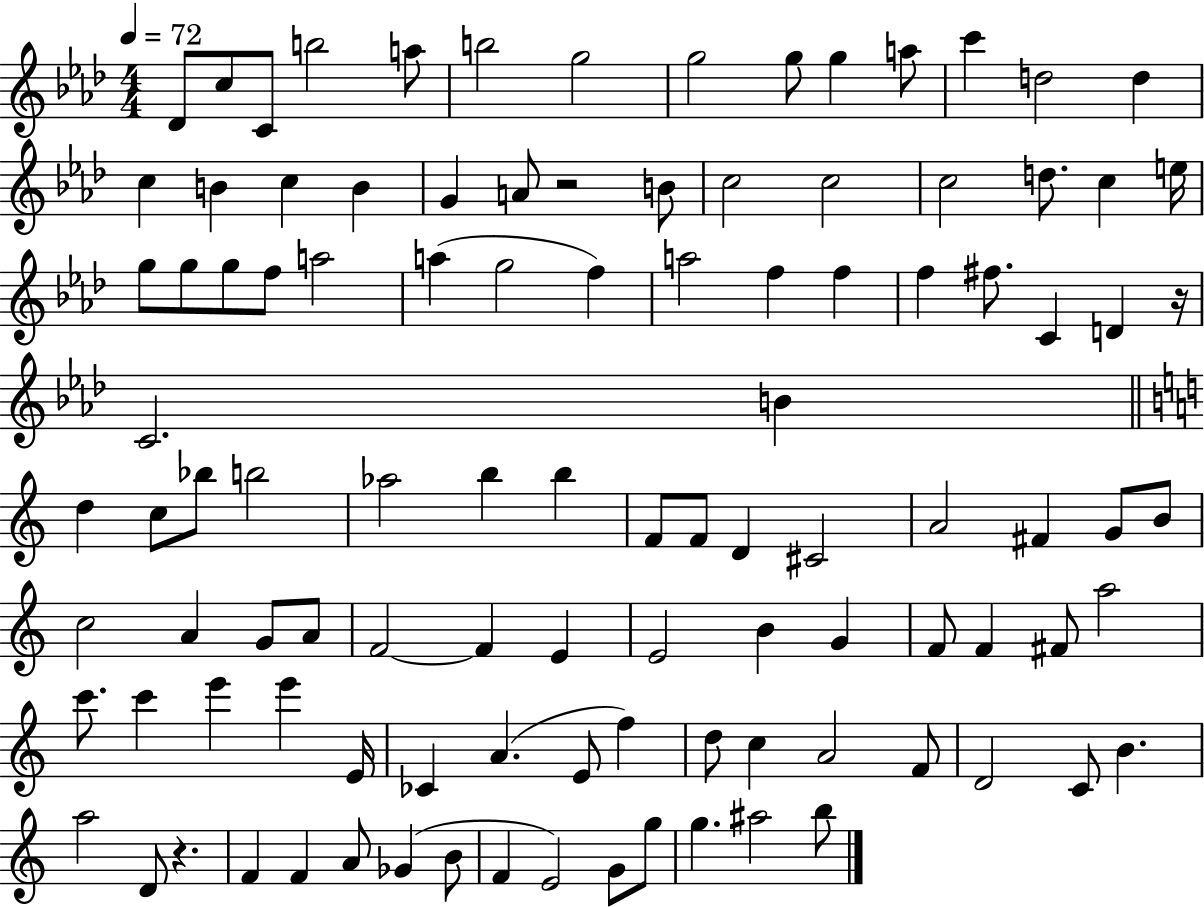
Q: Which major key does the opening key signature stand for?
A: Ab major